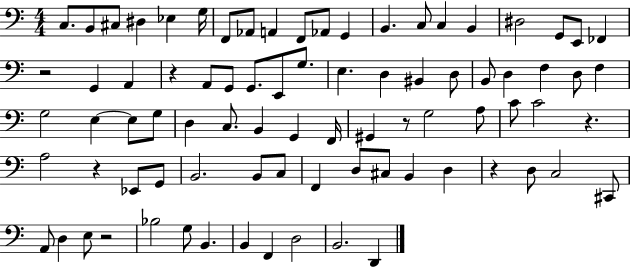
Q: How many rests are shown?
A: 7